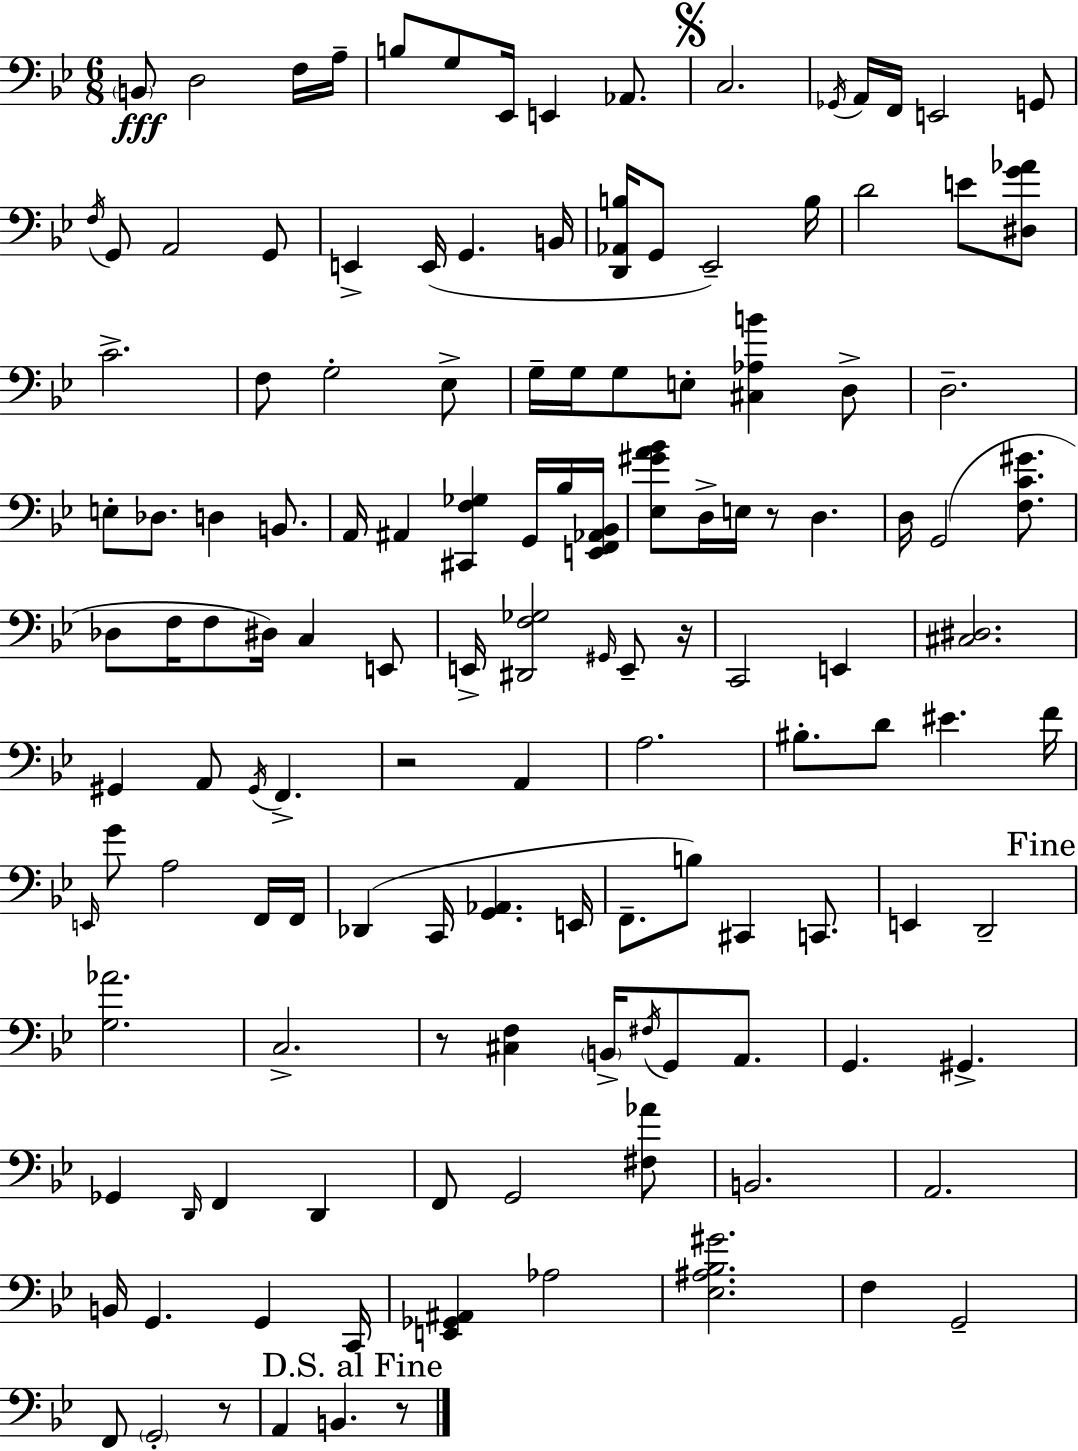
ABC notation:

X:1
T:
M:6/8
L:1/8
K:Gm clef=bass
!fff!=B,, D,4 F,/2 !tenuto!A,/2 | =B, G, E,,/2 =E,,2 _A,,3/2 !segno!| C,6 | {/_G,,/2} A,,/2 F,,/2 =E,,4 =G,, |
{/F,/2} G,, A,,4 G,, | !accent!=E,,2 (=E,,/2 G,,3 =B,,/2 | [D,,_A,,=B,]/2 G,, !tenuto!E,,4) =B,/2 | D4 =E [^D,G_A] |
!accent!C6 | F, .G,4 !accent!E, | !tenuto!G,/2 G,/2 G, .=E, [^C,_A,=B]2 !accent!D, | !tenuto!D,6 |
.=E, _D,3/2 =D,2 =B,,3/2 | A,,/2 ^A,,2 [^C,,F,_G,]2 =G,,/2 B,/2 [=E,,F,,_A,,B,,]/2 | [E,^GAB] !accent!D,/2 =E,/2 z D,3 | D,/2 (G,,4 [F,C^G]3/2 |
_D, F,/2 F, ^D,/2) C,2 =E,, | !accent!=E,,/2 [^D,,F,_G,]4 {^G,,/2} !tenuto!=E,, z/2 | C,,4 =E,,2 | [^C,^D,]6 |
^G,,2 A,, {/^G,,/2} !accent!F,,3 | z4 A,,2 | A,6 | .^B,3/2 D ^E3 F/2 |
{=E,,/2} G A,4 F,,/2 F,,/2 | (_D,,2 C,,/2 [G,,_A,,]3 =E,,/2 | !tenuto!F,,3/2 =B,) ^C,,2 =C,,3/2 | =E,,2 !tenuto!D,,4 "^Fine"|
[G,_A]6 | !accent!C,6 | z [^C,F,]2 !accent!=B,,/2 {/^F,/2} G,, A,,3/2 | G,,3 !accent!^G,,3 |
_G,,2 {D,,/2} F,,2 D,,2 | F,, G,,4 [^F,_A] | =B,,6 | A,,6 |
=B,,/2 G,,3 G,,2 C,,/2 | [=E,,_G,,^A,,]2 _A,4 | [E,^A,B,^G]6 | F,2 !tenuto!G,,4 |
F,, .G,,4 z | A,,2 =B,,3 z "^D.S. al Fine"|]